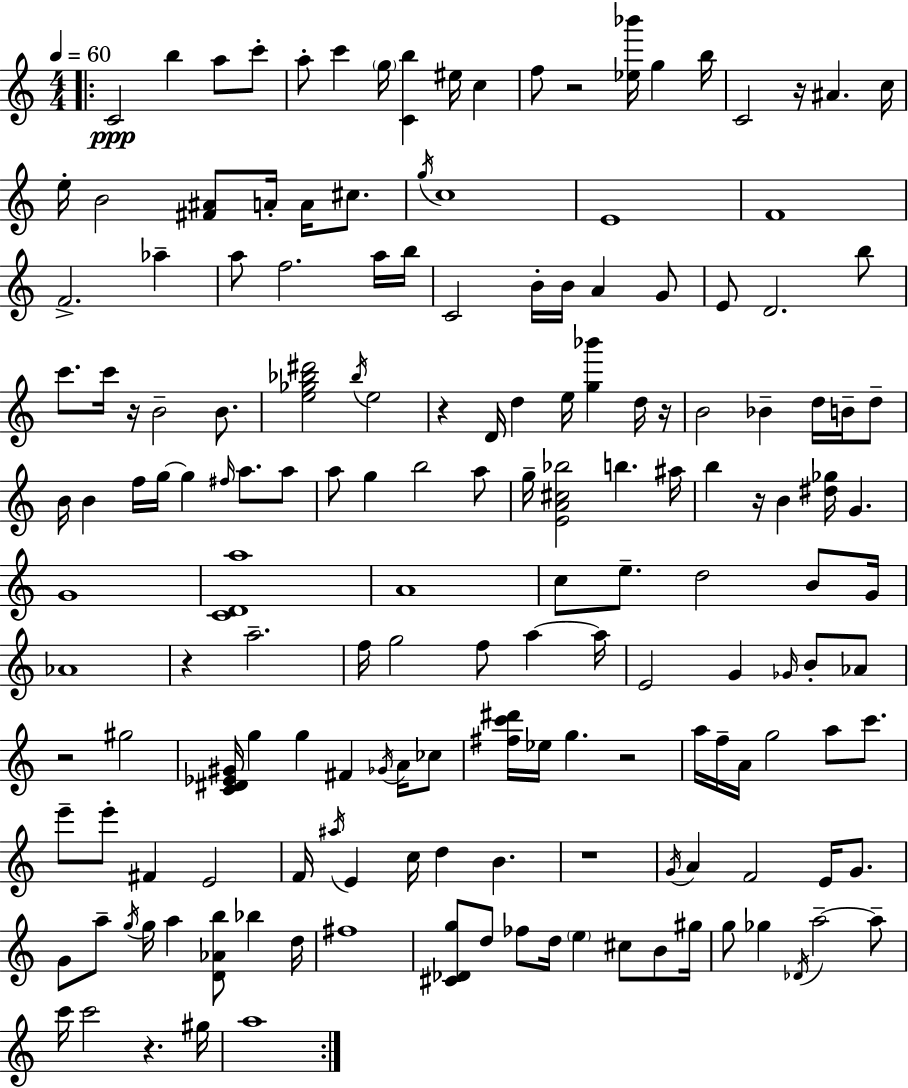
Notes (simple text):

C4/h B5/q A5/e C6/e A5/e C6/q G5/s [C4,B5]/q E#5/s C5/q F5/e R/h [Eb5,Bb6]/s G5/q B5/s C4/h R/s A#4/q. C5/s E5/s B4/h [F#4,A#4]/e A4/s A4/s C#5/e. {G5/s} C5/w E4/w F4/w F4/h. Ab5/q A5/e F5/h. A5/s B5/s C4/h B4/s B4/s A4/q G4/e E4/e D4/h. B5/e C6/e. C6/s R/s B4/h B4/e. [E5,Gb5,Bb5,D#6]/h {Bb5/s} E5/h R/q D4/s D5/q E5/s [G5,Bb6]/q D5/s R/s B4/h Bb4/q D5/s B4/s D5/e B4/s B4/q F5/s G5/s G5/q {F#5/s} A5/e. A5/e A5/e G5/q B5/h A5/e G5/s [E4,A4,C#5,Bb5]/h B5/q. A#5/s B5/q R/s B4/q [D#5,Gb5]/s G4/q. G4/w [C4,D4,A5]/w A4/w C5/e E5/e. D5/h B4/e G4/s Ab4/w R/q A5/h. F5/s G5/h F5/e A5/q A5/s E4/h G4/q {Gb4/s} B4/e Ab4/e R/h G#5/h [C4,D#4,Eb4,G#4]/s G5/q G5/q F#4/q {Gb4/s} A4/s Cb5/e [F#5,C6,D#6]/s Eb5/s G5/q. R/h A5/s F5/s A4/s G5/h A5/e C6/e. E6/e E6/e F#4/q E4/h F4/s {A#5/s} E4/q C5/s D5/q B4/q. R/w {G4/s} A4/q F4/h E4/s G4/e. G4/e A5/e {G5/s} G5/s A5/q [D4,Ab4,B5]/e Bb5/q D5/s F#5/w [C#4,Db4,G5]/e D5/e Fb5/e D5/s E5/q C#5/e B4/e G#5/s G5/e Gb5/q {Db4/s} A5/h A5/e C6/s C6/h R/q. G#5/s A5/w